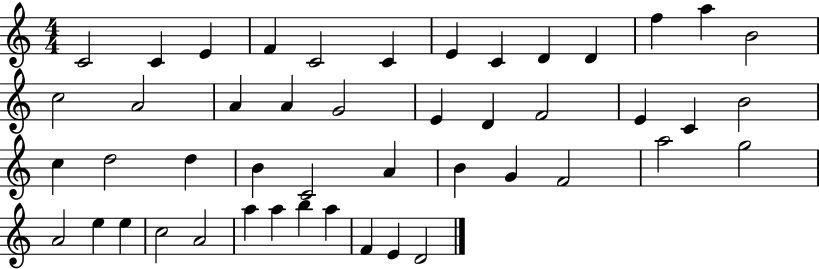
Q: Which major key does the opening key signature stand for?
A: C major